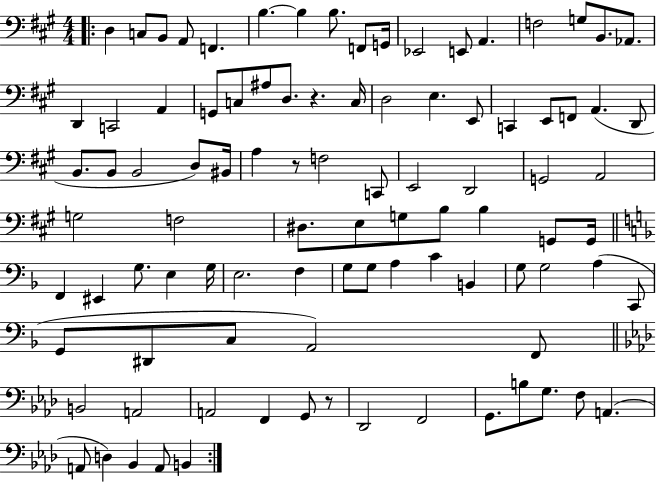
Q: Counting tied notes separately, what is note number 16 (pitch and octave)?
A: B2